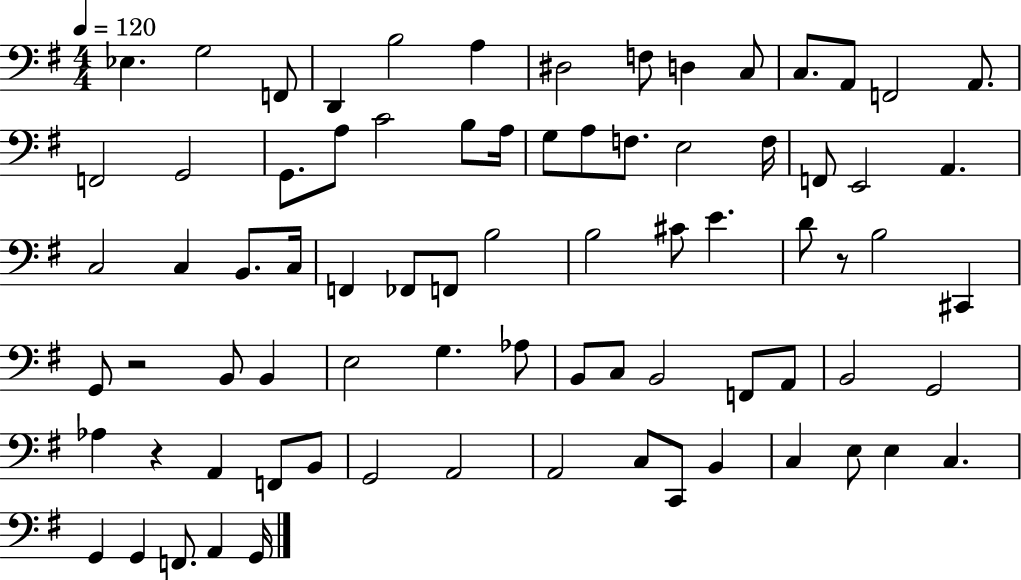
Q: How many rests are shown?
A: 3